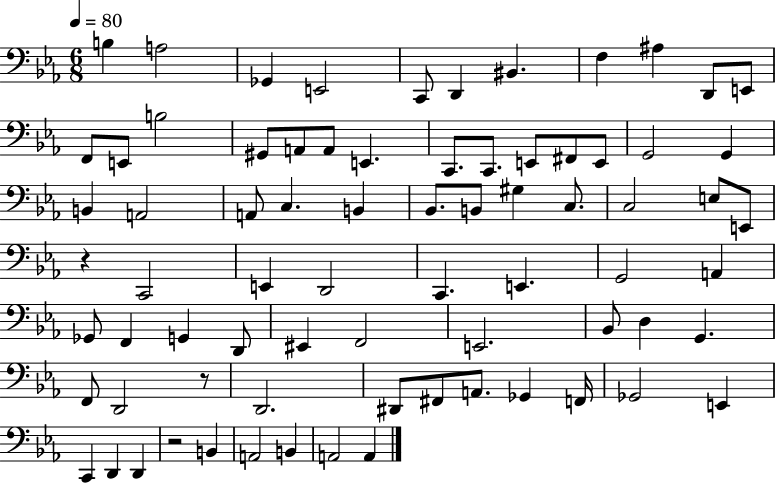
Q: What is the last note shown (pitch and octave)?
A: A2